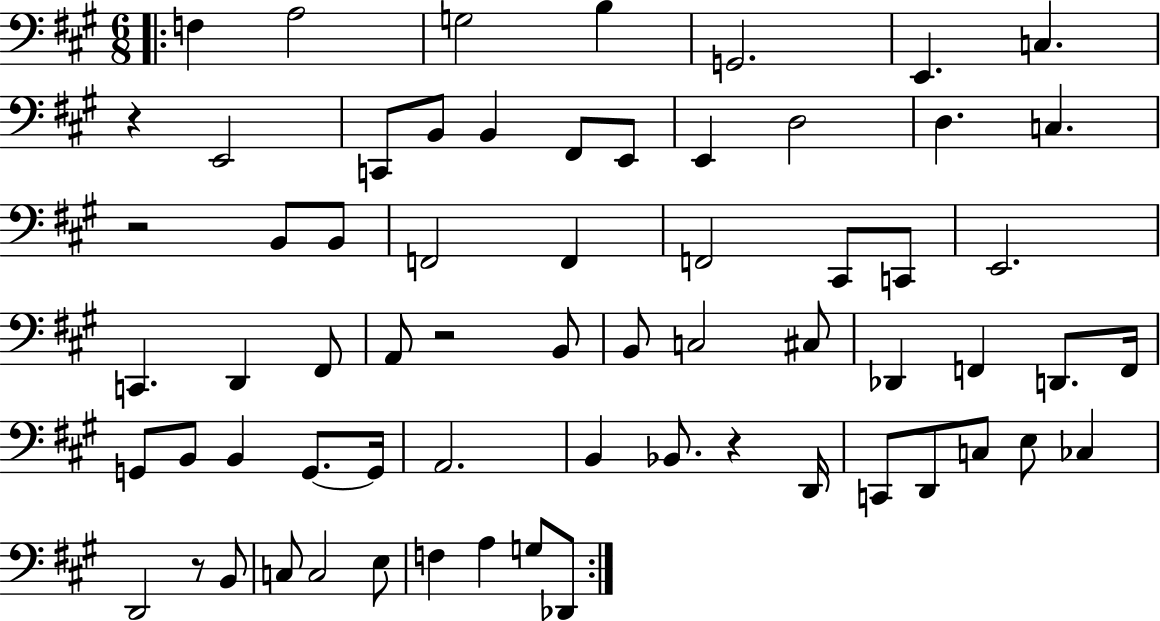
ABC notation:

X:1
T:
M:6/8
L:1/8
K:A clef=bass
|: =F,2 A,4 | =G,4 B,2 | =G,,6 | E,,3 =C,3 |
z2 E,,4 | =C,, B,, B,,2 F,, E,, | E,,2 D,4 | D,3 =C,3 |
z4 B,, B,, | =F,,4 =F,,2 | =F,,4 C,, =C,, | E,,6 |
=C,,3 D,,2 F,, | A,, z4 B,, | B,, =C,4 ^C, | _D,,2 =F,,2 =D,,3/2 =F,,/2 |
=G,, B,, B,,2 =G,,3/2- =G,,/2 | A,,6 | B,,2 _B,,3/2 z2 D,,/2 | =C,, D,, =C, E, _C,2 |
D,,4 z B,, | =C, =C,4 E, | =F,2 A,2 =G, _D,, :|